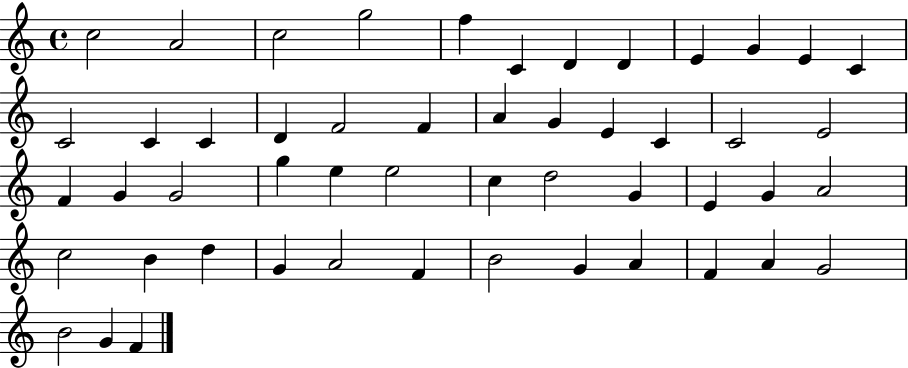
X:1
T:
M:C
L:1/8
K:C
c4 A4 | c4 g4 | f2 C2 D2 D2 | E2 G2 E2 C2 |
C4 C2 C2 | D2 F4 F2 | A2 G2 E2 C2 | C4 E4 |
F2 G2 G4 | g2 e2 e4 | c2 d4 G2 | E2 G2 A4 |
c4 B2 d2 | G2 A4 F2 | B4 G2 A2 | F2 A2 G4 |
B4 G2 F2 |]